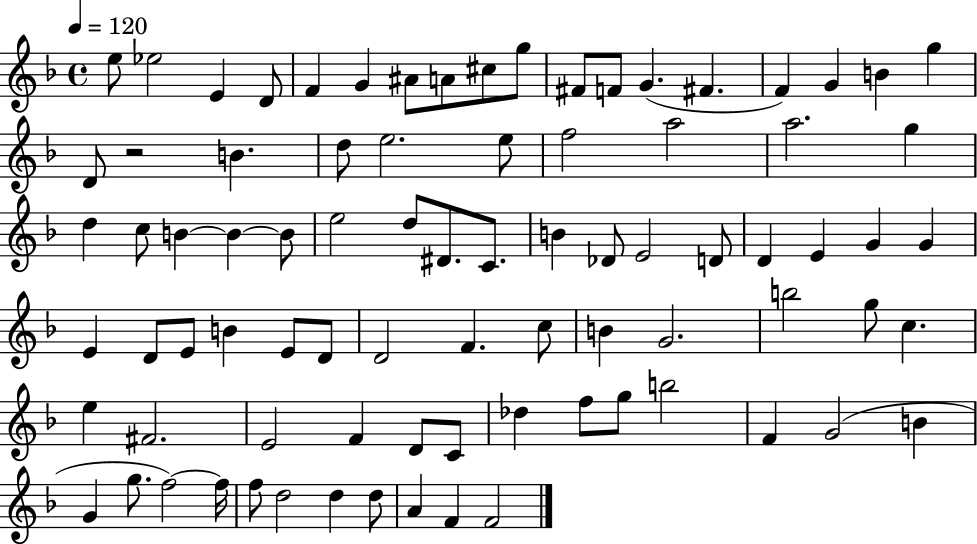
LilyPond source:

{
  \clef treble
  \time 4/4
  \defaultTimeSignature
  \key f \major
  \tempo 4 = 120
  e''8 ees''2 e'4 d'8 | f'4 g'4 ais'8 a'8 cis''8 g''8 | fis'8 f'8 g'4.( fis'4. | f'4) g'4 b'4 g''4 | \break d'8 r2 b'4. | d''8 e''2. e''8 | f''2 a''2 | a''2. g''4 | \break d''4 c''8 b'4~ b'4~ b'8 | e''2 d''8 dis'8. c'8. | b'4 des'8 e'2 d'8 | d'4 e'4 g'4 g'4 | \break e'4 d'8 e'8 b'4 e'8 d'8 | d'2 f'4. c''8 | b'4 g'2. | b''2 g''8 c''4. | \break e''4 fis'2. | e'2 f'4 d'8 c'8 | des''4 f''8 g''8 b''2 | f'4 g'2( b'4 | \break g'4 g''8. f''2~) f''16 | f''8 d''2 d''4 d''8 | a'4 f'4 f'2 | \bar "|."
}